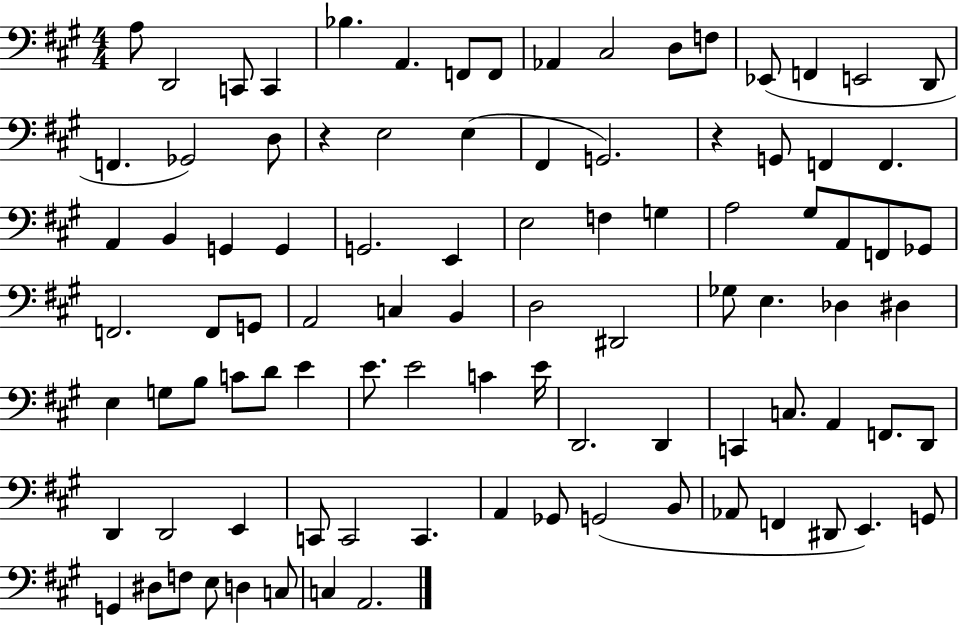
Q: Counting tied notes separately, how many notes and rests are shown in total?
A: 94